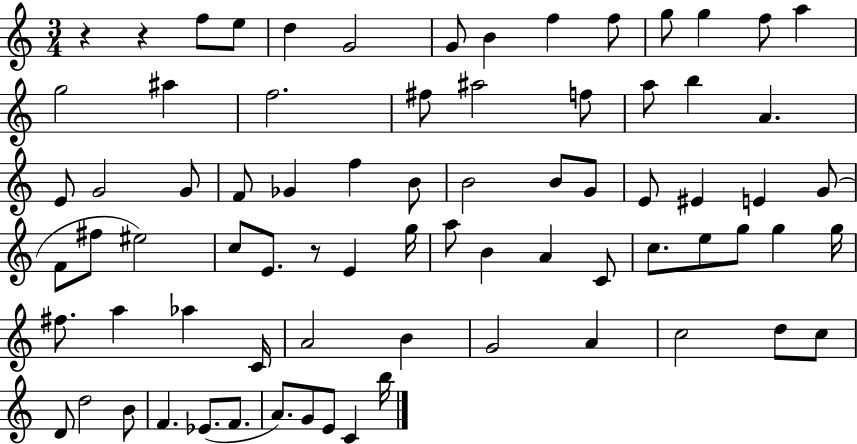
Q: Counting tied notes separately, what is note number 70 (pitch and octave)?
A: G4